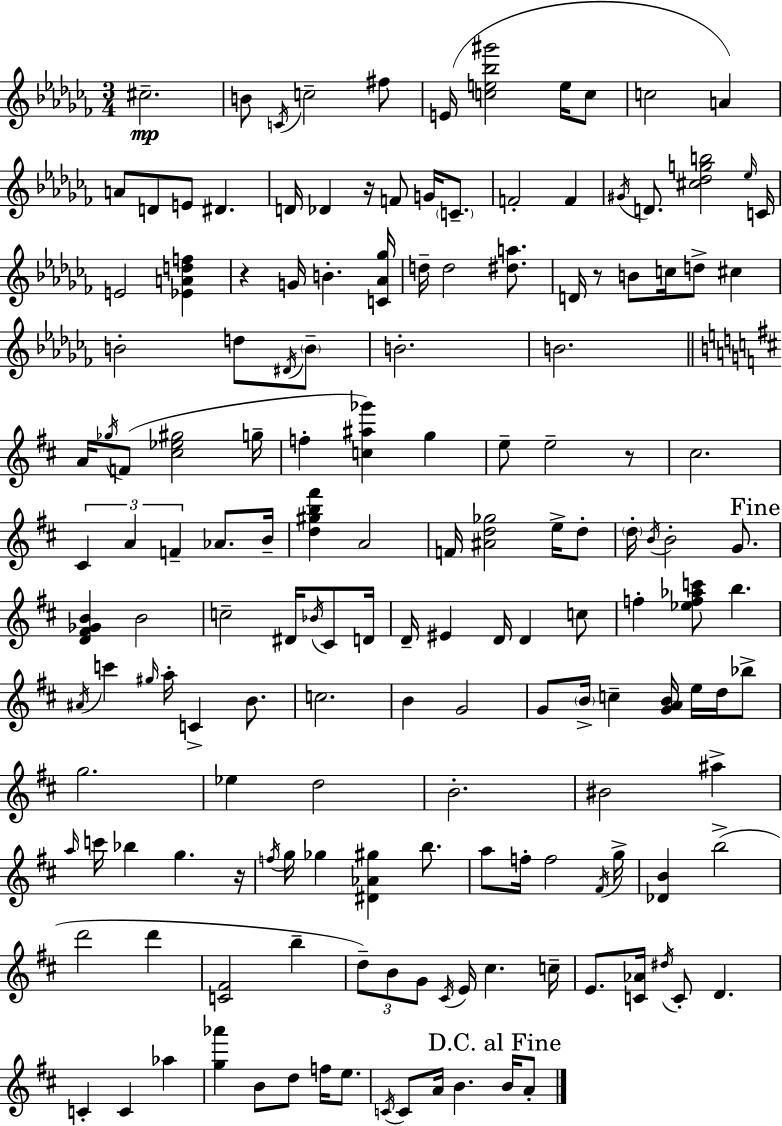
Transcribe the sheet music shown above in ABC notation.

X:1
T:
M:3/4
L:1/8
K:Abm
!mp!!tenuto!^c6 | =B {/=C/2} !tenuto!=c4 ^f | (=E/2 [=c=eb^g']4 =e/2 =c | =c4 =A2) |
=A =D =E ^D3 | =D/2 _D2 z/2 =F =G/2 !tenuto!=C3/2 | .=F4 =F2 | {/^G/2} =D3/2 [^c_d=g=b]4 {e/2} =C/2 |
=E4 [_E=A=d=f]2 | z2 =G/2 .=B3 [=CA_g]/2 | !tenuto!=d/2 =d4 [^d=a]3/2 | =D/2 z =B =c/2 !accent!=d ^c2 |
.=B4 =d {/^D/2} !tenuto!=B | .=B6 | =B6 ||
K:D
A/2 {/_g/2} (=F [c_e^g]4 !tenuto!=g/2 | .=f2 [=c^a_g']2) =g2 | !tenuto!e !tenuto!e4 z | c6 |
(3C2 A2 !tenuto!=F2 _A3/2 !tenuto!B/2 | [d^gbf']2 A4 | =F/2 [^Ad_g]4 !accent!e/2 .d | .d/2 {/B/2} .B4 G3/2 "^Fine"|
[DF_GB]2 B4 | !tenuto!=c4 ^D/2 {/_B/2} ^C =D/2 | !tenuto!D/2 ^E2 D/2 D2 =c | .=f2 [_e=f_a=c'] b3 |
{/^A/2} =c'2 {^g/2} .=a/2 !accent!=C2 B3/2 | =c6 | B2 G4 | G !accent!B/2 !tenuto!=c2 [GAB]/2 e/2 d/2 !accent!_b |
g6 | _e2 d4 | .B6 | ^B4 !accent!^a2 |
{a/2} =c'/2 _b2 g3 z/2 | {/=f/2} g/2 _g2 [^D_A^g]2 b3/2 | a .=f/2 =f4 {/^F/2} !accent!g/2 | [_DB]2 (!accent!b4 |
d'4 d'2 | [=CF]4 !tenuto!b2 | (3!tenuto!d) B G {/C/2} E/2 c3 !tenuto!=c/2 | E3/2 [=C_A]/2 {/^d/2} .=C =D3 |
.=C2 =C2 _a2 | [g_a']2 B d =f/2 e3/2 | {/=C/2} =C A/2 B3 B/2 .A "^D.C. al Fine"|]